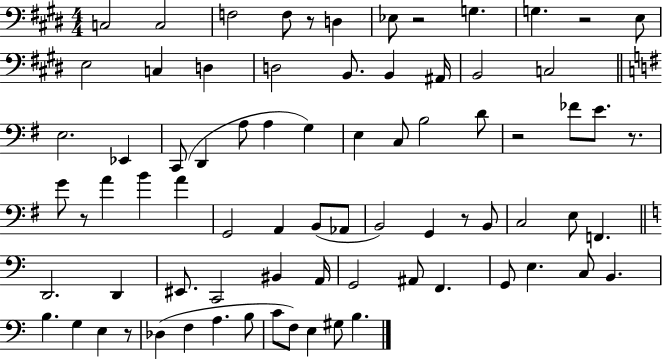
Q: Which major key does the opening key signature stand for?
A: E major